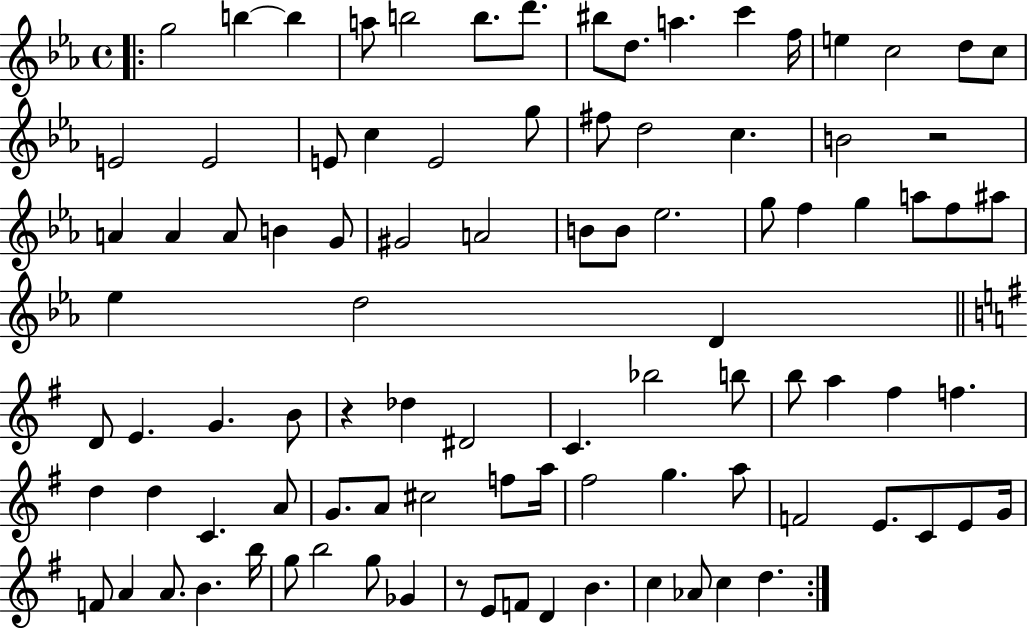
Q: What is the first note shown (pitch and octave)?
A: G5